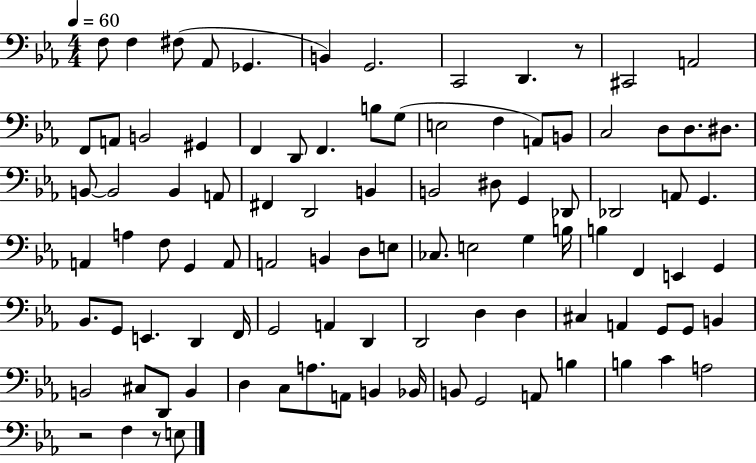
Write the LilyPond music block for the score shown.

{
  \clef bass
  \numericTimeSignature
  \time 4/4
  \key ees \major
  \tempo 4 = 60
  f8 f4 fis8( aes,8 ges,4. | b,4) g,2. | c,2 d,4. r8 | cis,2 a,2 | \break f,8 a,8 b,2 gis,4 | f,4 d,8 f,4. b8 g8( | e2 f4 a,8) b,8 | c2 d8 d8. dis8. | \break b,8~ b,2 b,4 a,8 | fis,4 d,2 b,4 | b,2 dis8 g,4 des,8 | des,2 a,8 g,4. | \break a,4 a4 f8 g,4 a,8 | a,2 b,4 d8 e8 | ces8. e2 g4 b16 | b4 f,4 e,4 g,4 | \break bes,8. g,8 e,4. d,4 f,16 | g,2 a,4 d,4 | d,2 d4 d4 | cis4 a,4 g,8 g,8 b,4 | \break b,2 cis8 d,8 b,4 | d4 c8 a8. a,8 b,4 bes,16 | b,8 g,2 a,8 b4 | b4 c'4 a2 | \break r2 f4 r8 e8 | \bar "|."
}